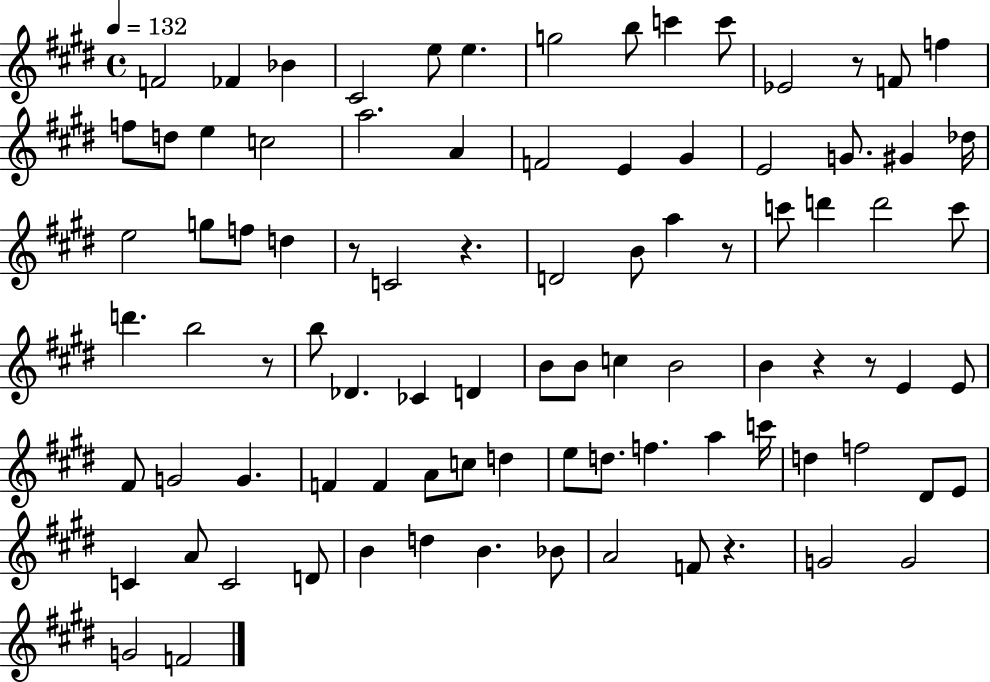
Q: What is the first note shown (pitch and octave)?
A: F4